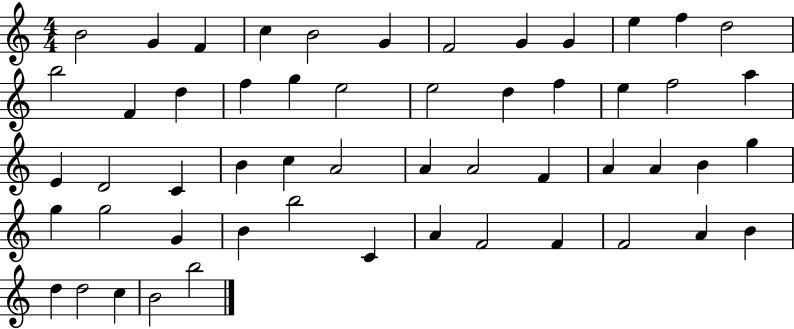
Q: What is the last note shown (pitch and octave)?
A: B5